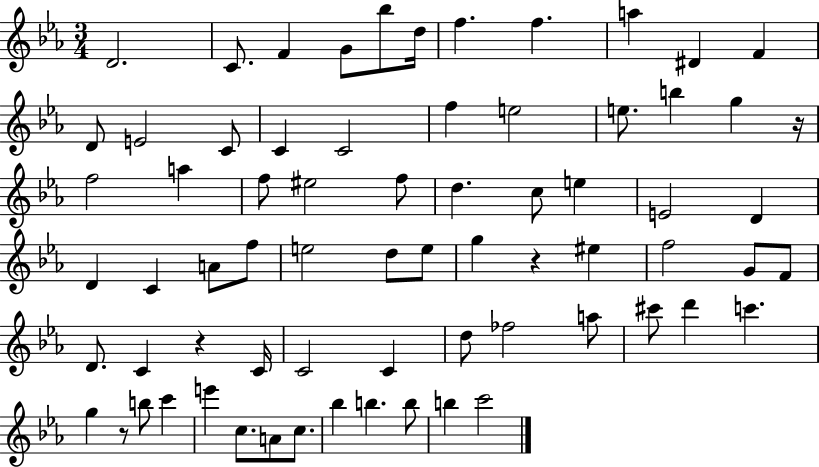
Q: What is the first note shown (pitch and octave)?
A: D4